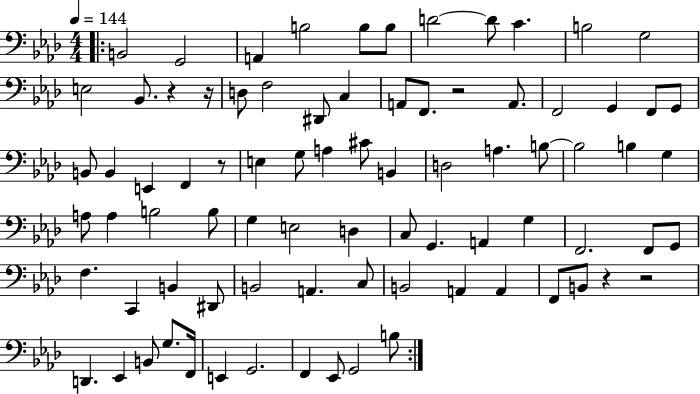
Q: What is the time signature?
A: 4/4